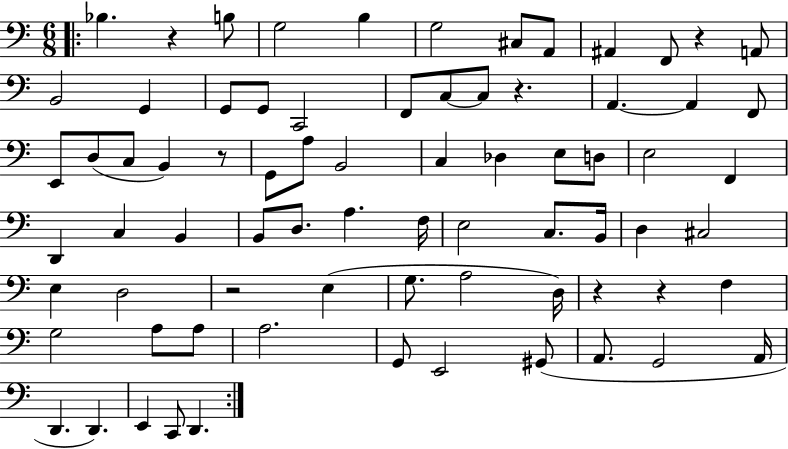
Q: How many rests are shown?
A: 7